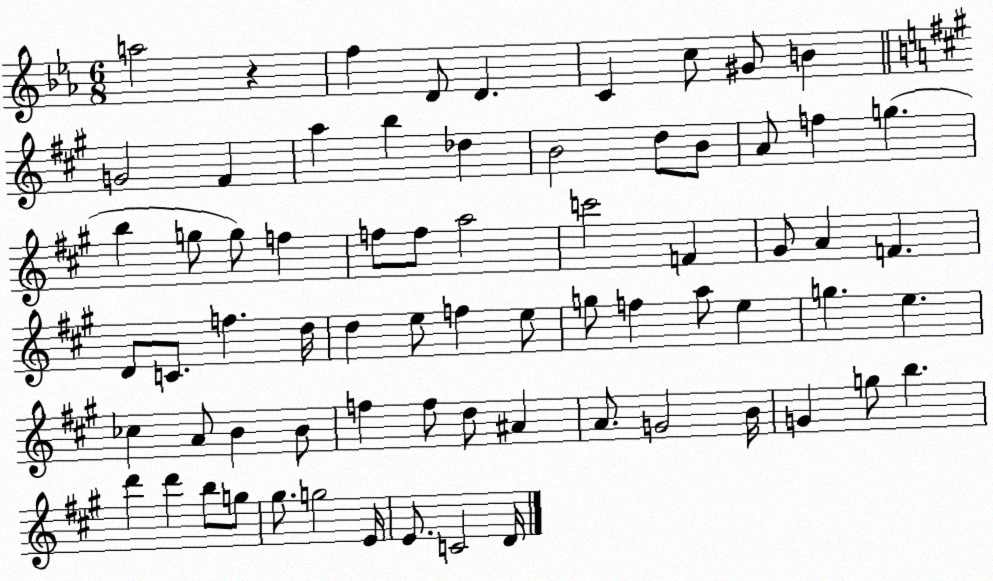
X:1
T:
M:6/8
L:1/8
K:Eb
=a4 z2 | f2 D D3 | C2 c ^G =B2 ||
K:A
=G4 F2 | a2 b2 _d2 | B4 d B | A =f2 (=g3 |
b2 =g =g) =f2 | =f =f a4 | =c'4 =F2 | G A2 =F3 |
D =C3/2 =f3 d/2 | d2 e =f2 e | =g =f2 a e2 | =g3 e3 |
_c2 A B2 B | =f2 =f d ^A2 | A3/2 =G4 B/2 | =G2 =g b3 |
d'2 d'2 b =g | g3/2 =g4 E/2 | E3/2 =C4 D/2 |]